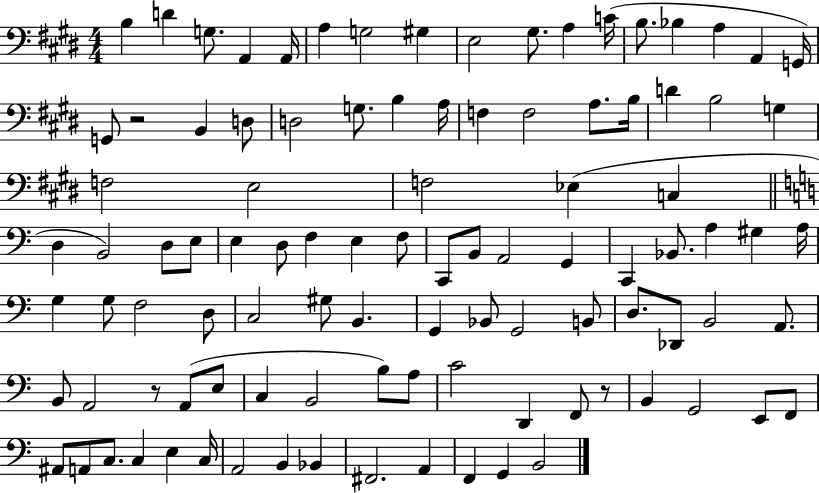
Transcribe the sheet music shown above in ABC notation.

X:1
T:
M:4/4
L:1/8
K:E clef=bass
B,2 =D2 =G,3/2 A,,2 A,,/2 | A,2 =G,4 ^G,2 | E,4 G,3/2 A,2 (=C/2 | B,3/2 _B,2 A,2 A,,2 =G,,/2) |
=G,, z4 B,,2 =D, | =D,4 =G,3/2 B,2 A,/2 | =F,2 =F,4 A,3/2 B,/2 | =D2 B,4 =G,2 |
=F,4 E,4 | =F,4 (_E,2 =C,2 ||
K:Am clef=bass
D,2 B,,4) D, E, | E,2 D, F,2 E,2 F, | C,, B,, A,,4 G,,2 | C,,2 _B,,3/2 A,2 ^G,2 A,/2 |
G,2 G, F,4 D, | C,4 ^G, B,,3 | G,,2 _B,, G,,4 =B,, | D,3/2 _D,, B,,4 A,,3/2 |
B,, A,,4 z (A,, E, | C,2 B,,4 B,) A, | C4 D,,2 F,, z | B,,2 G,,4 E,, F,, |
^A,, =A,, C,3/2 C,2 E,2 C,/2 | A,,4 B,,2 _B,,2 | ^F,,6 A,,2 | F,,2 G,,2 B,,4 |]